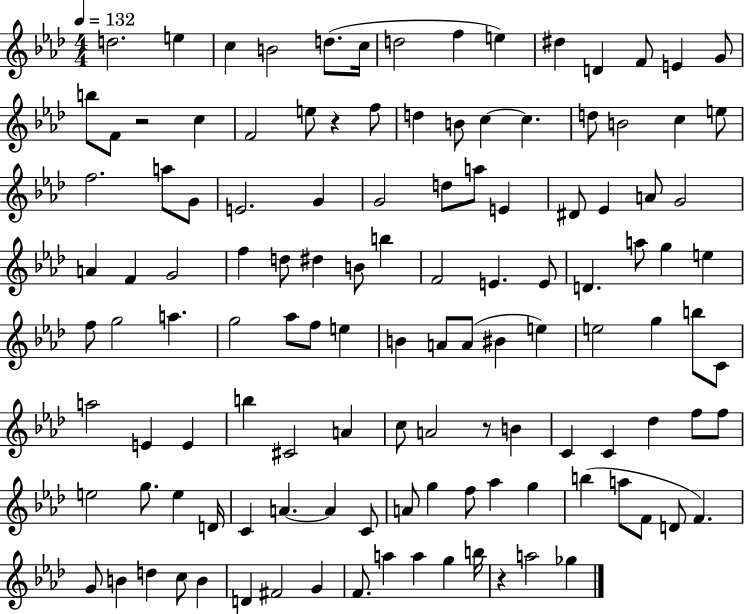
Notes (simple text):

D5/h. E5/q C5/q B4/h D5/e. C5/s D5/h F5/q E5/q D#5/q D4/q F4/e E4/q G4/e B5/e F4/e R/h C5/q F4/h E5/e R/q F5/e D5/q B4/e C5/q C5/q. D5/e B4/h C5/q E5/e F5/h. A5/e G4/e E4/h. G4/q G4/h D5/e A5/e E4/q D#4/e Eb4/q A4/e G4/h A4/q F4/q G4/h F5/q D5/e D#5/q B4/e B5/q F4/h E4/q. E4/e D4/q. A5/e G5/q E5/q F5/e G5/h A5/q. G5/h Ab5/e F5/e E5/q B4/q A4/e A4/e B#4/q E5/q E5/h G5/q B5/e C4/e A5/h E4/q E4/q B5/q C#4/h A4/q C5/e A4/h R/e B4/q C4/q C4/q Db5/q F5/e F5/e E5/h G5/e. E5/q D4/s C4/q A4/q. A4/q C4/e A4/e G5/q F5/e Ab5/q G5/q B5/q A5/e F4/e D4/e F4/q. G4/e B4/q D5/q C5/e B4/q D4/q F#4/h G4/q F4/e. A5/q A5/q G5/q B5/s R/q A5/h Gb5/q